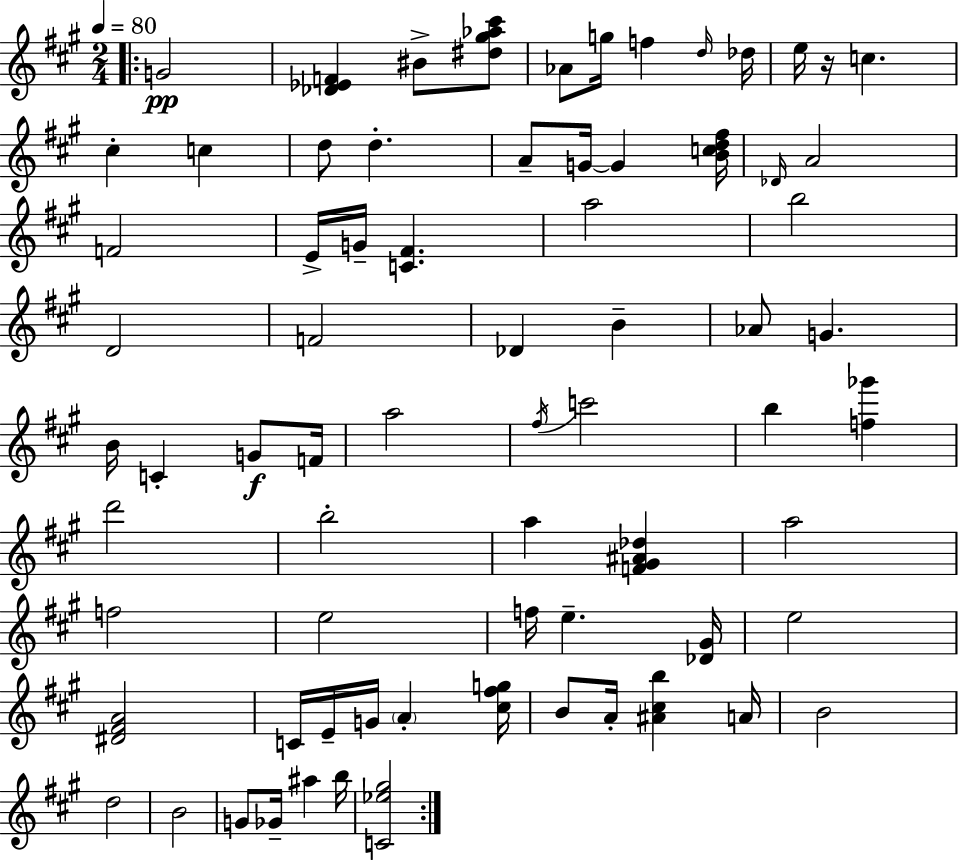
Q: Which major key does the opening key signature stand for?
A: A major